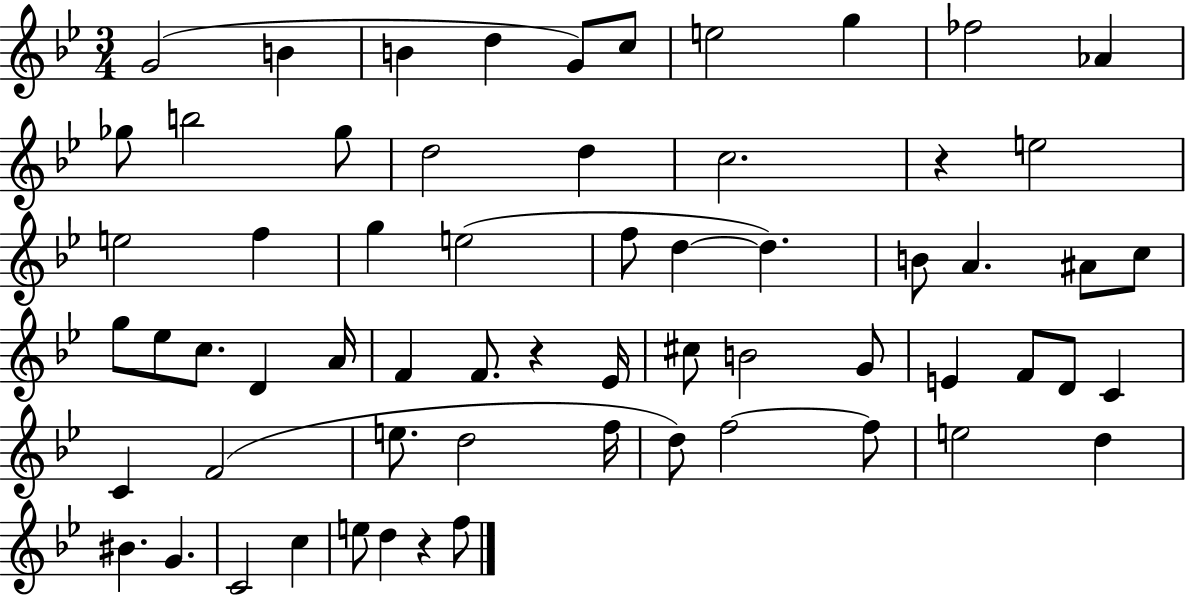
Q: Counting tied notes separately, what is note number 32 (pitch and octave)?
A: D4